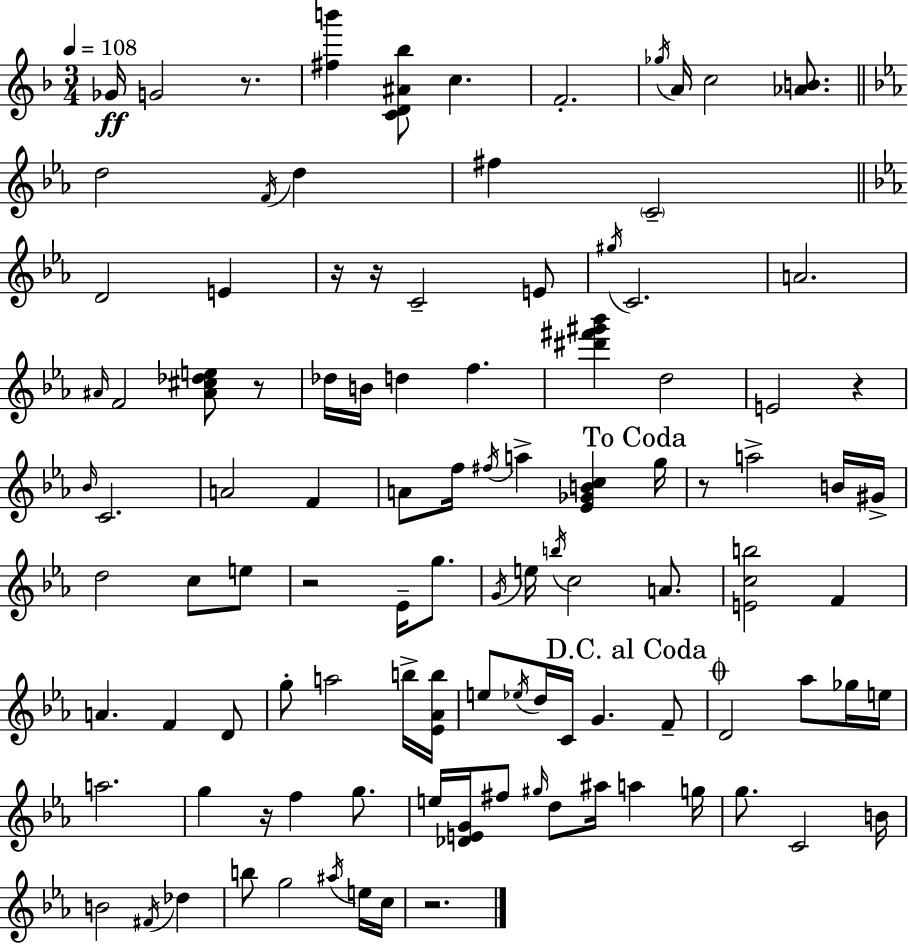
{
  \clef treble
  \numericTimeSignature
  \time 3/4
  \key d \minor
  \tempo 4 = 108
  ges'16\ff g'2 r8. | <fis'' b'''>4 <c' d' ais' bes''>8 c''4. | f'2.-. | \acciaccatura { ges''16 } a'16 c''2 <aes' b'>8. | \break \bar "||" \break \key ees \major d''2 \acciaccatura { f'16 } d''4 | fis''4 \parenthesize c'2-- | \bar "||" \break \key ees \major d'2 e'4 | r16 r16 c'2-- e'8 | \acciaccatura { gis''16 } c'2. | a'2. | \break \grace { ais'16 } f'2 <ais' cis'' des'' e''>8 r8 | des''16 b'16 d''4 f''4. | <dis''' fis''' gis''' bes'''>4 d''2 | e'2 r4 | \break \grace { bes'16 } c'2. | a'2 f'4 | a'8 f''16 \acciaccatura { fis''16 } a''4-> <ees' ges' b' c''>4 g''16 | \once \override Score.RehearsalMark.break-visibility = #begin-of-line-invisible \once \override Score.RehearsalMark.self-alignment-X = #RIGHT \mark "To Coda" r8 a''2-> b'16 gis'16-> | \break d''2 c''8 e''8 | r2 ees'16-- g''8. | \acciaccatura { g'16 } e''16 \acciaccatura { b''16 } c''2 a'8. | <e' c'' b''>2 f'4 | \break a'4. f'4 d'8 | g''8-. a''2 b''16-> <ees' aes' b''>16 | e''8 \acciaccatura { ees''16 } d''16 c'16 g'4. f'8-- | \once \override Score.RehearsalMark.break-visibility = #begin-of-line-invisible \once \override Score.RehearsalMark.self-alignment-X = #RIGHT \mark "D.C. al Coda" <>^\markup { \musicglyph "scripts.coda" } d'2 aes''8 ges''16 e''16 | \break a''2. | g''4 r16 f''4 g''8. | e''16 <des' e' g'>16 fis''8 \grace { gis''16 } d''8 ais''16 a''4 g''16 | g''8. c'2 b'16 | \break b'2 \acciaccatura { fis'16 } des''4 | b''8 g''2 \acciaccatura { ais''16 } e''16 c''16 | r2. | \bar "|."
}